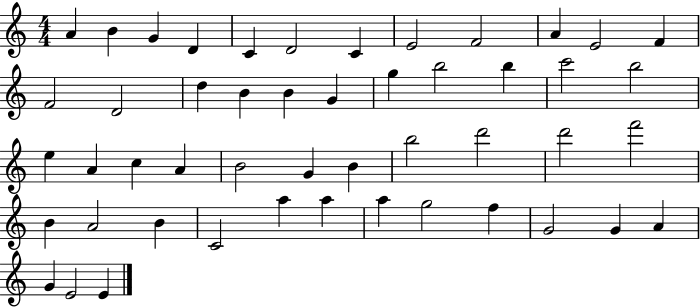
X:1
T:
M:4/4
L:1/8
K:C
A2 B2 G2 D2 | C2 D4 C2 | E4 F4 | A2 E4 F2 |
F4 D4 | d2 B2 B2 G2 | g2 b4 b2 | c'4 b4 |
e2 A2 c2 A2 | B4 G2 B2 | b4 d'4 | d'4 f'4 |
B2 A4 B2 | C4 a2 a2 | a2 g4 f2 | G4 G2 A2 |
G2 E4 E2 |]